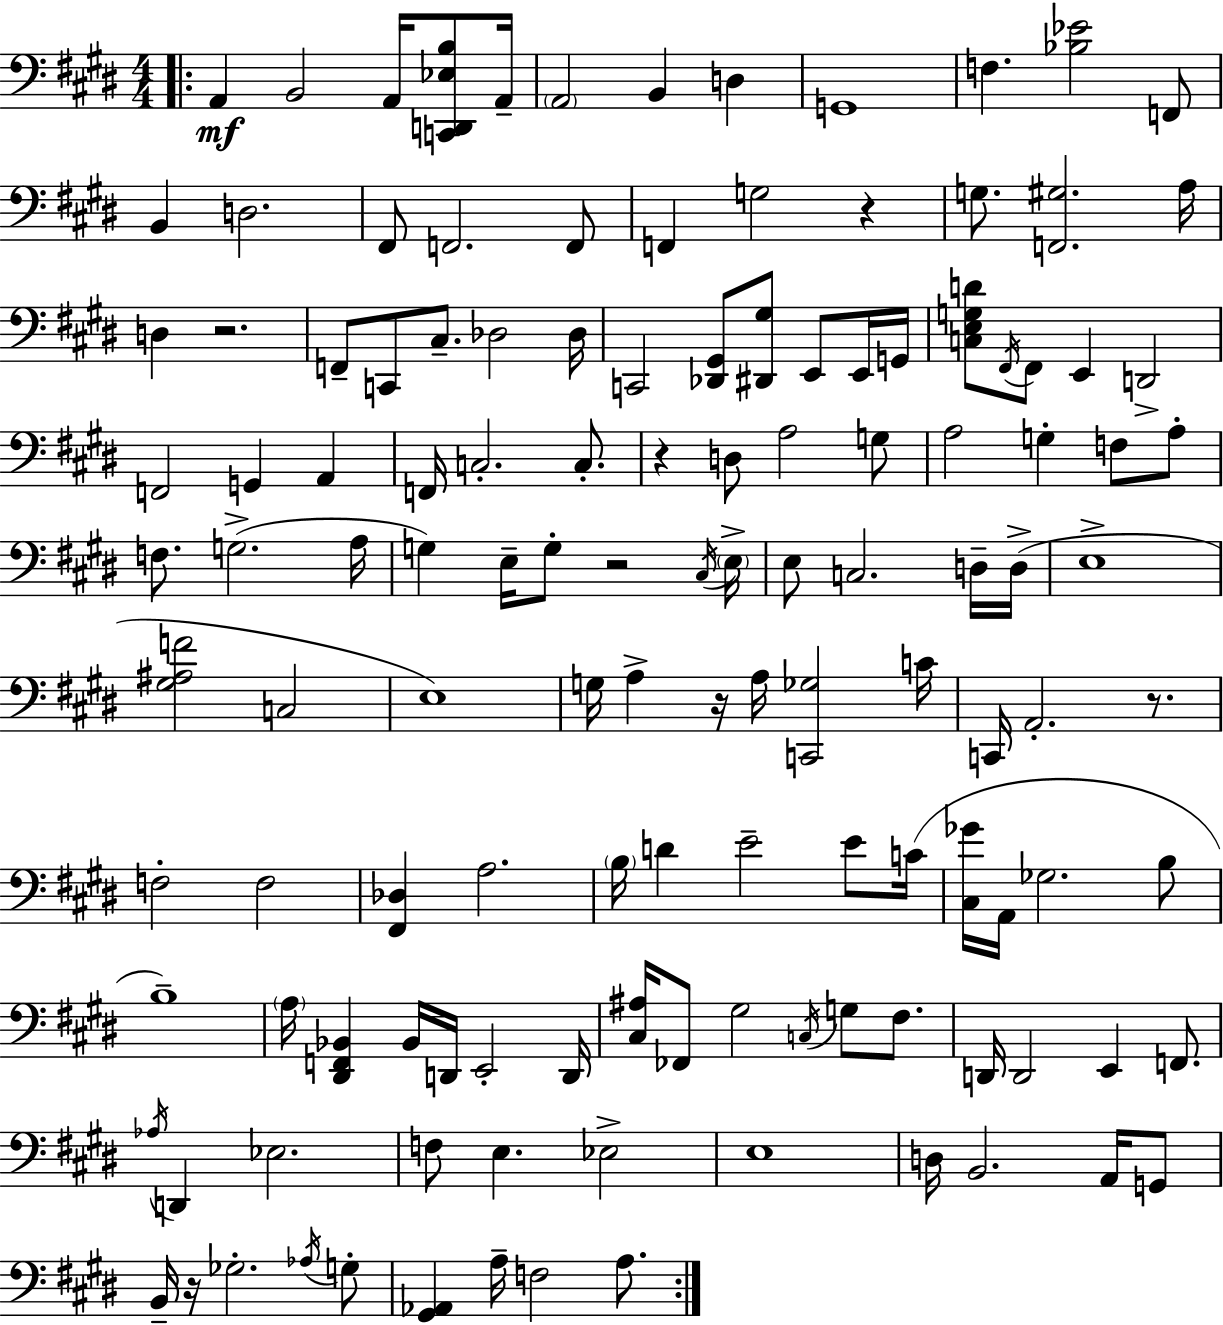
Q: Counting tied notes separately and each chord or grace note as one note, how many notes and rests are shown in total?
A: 131